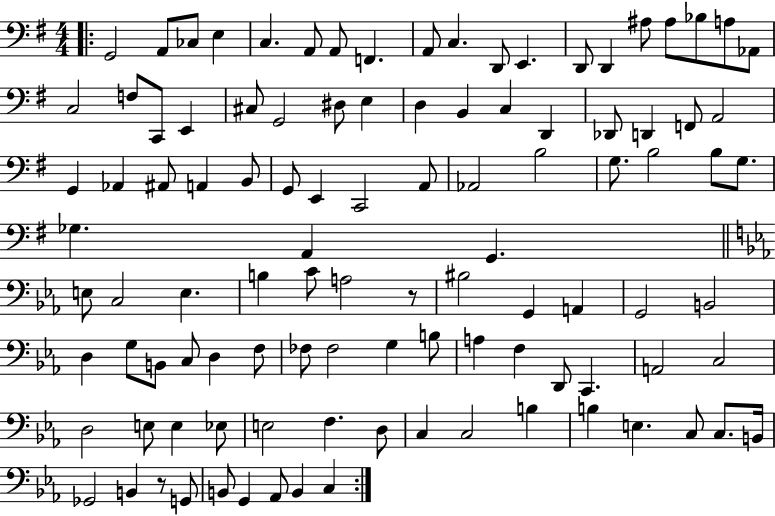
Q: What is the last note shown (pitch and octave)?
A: C3